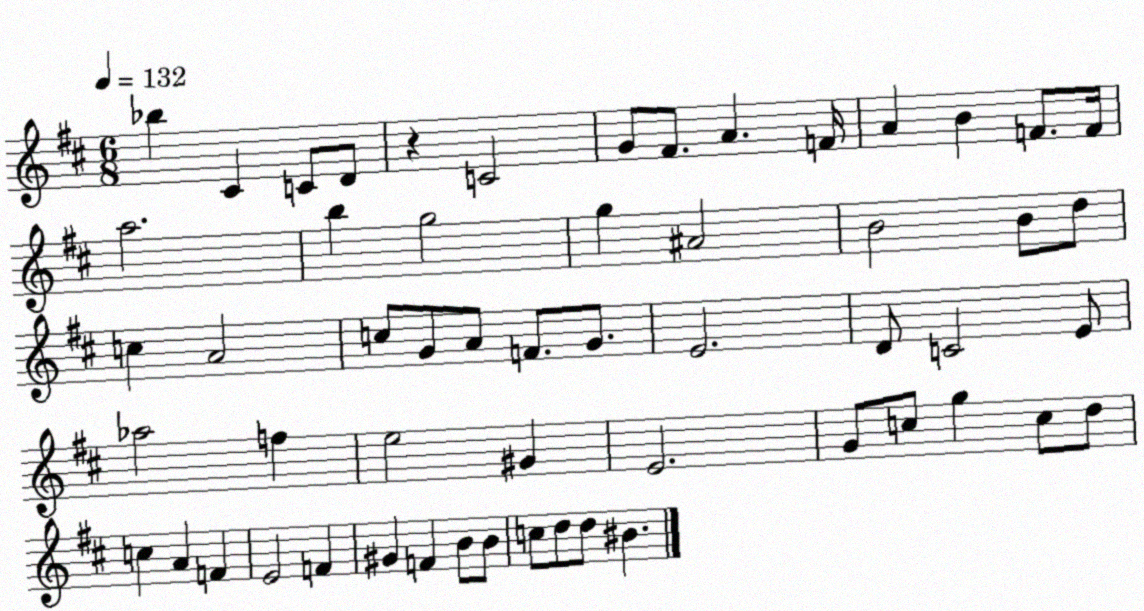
X:1
T:
M:6/8
L:1/8
Q:1/4=132
K:D
_b2 C2 =C D | z2 =C4 | G F3/2 A3 =F/2 | A2 B2 =F3/2 =F/2 |
a6 | b2 g4 | g2 ^A4 | B4 B d |
=c2 A4 | =c G A =F3/2 G3/2 | E6 | D =C4 E |
_a4 =f2 | e4 ^G2 | E6 | G =c g2 =c d |
=c2 A2 =F2 | E4 =F2 | ^G2 =F2 B B | =c d d ^B3 |]